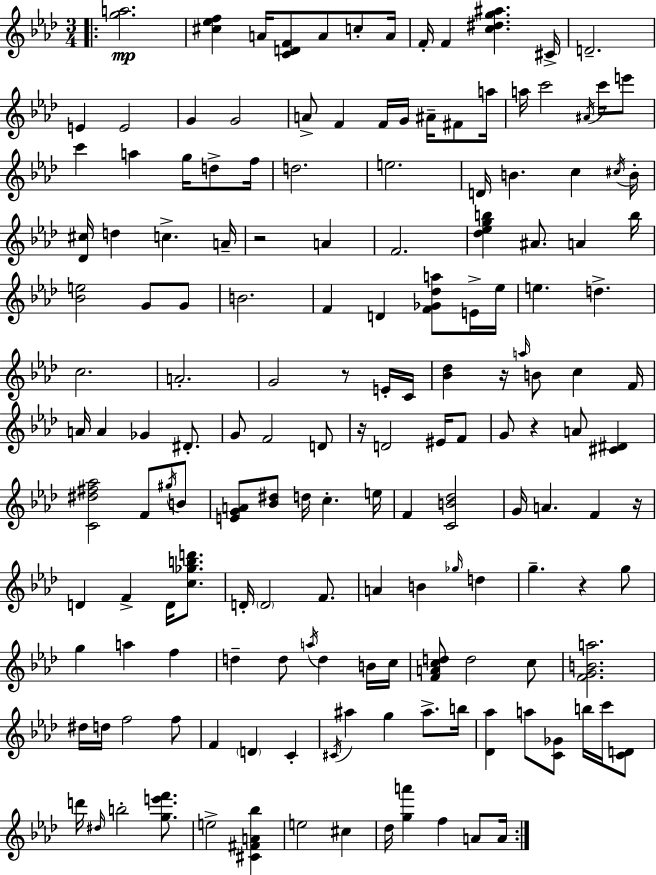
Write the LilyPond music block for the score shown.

{
  \clef treble
  \numericTimeSignature
  \time 3/4
  \key aes \major
  \repeat volta 2 { \bar ".|:" <g'' a''>2.\mp | <cis'' ees'' f''>4 a'16 <c' d' f'>8 a'8 c''8-. a'16 | f'16-. f'4 <c'' dis'' g'' ais''>4. cis'16-> | d'2.-- | \break e'4 e'2 | g'4 g'2 | a'8-> f'4 f'16 g'16 ais'16-- fis'8 a''16 | a''16 c'''2 \acciaccatura { ais'16 } c'''16 e'''8 | \break c'''4 a''4 g''16 d''8-> f''16 | d''2. | e''2. | d'16 b'4. c''4 \acciaccatura { cis''16 } b'16-. | \break <des' cis''>16 d''4 c''4.-> a'16-- | r2 a'4 | f'2. | <des'' ees'' g'' b''>4 ais'8. a'4 b''16 | \break <bes' e''>2 g'8 g'8 | b'2. | f'4 d'4 <f' ges' des'' a''>8 e'16-> ees''16 | e''4. d''4.-> | \break c''2. | a'2.-. | g'2 r8 e'16-. c'16 | <bes' des''>4 r16 \grace { a''16 } b'8 c''4 f'16 | \break a'16 a'4 ges'4 dis'8.-. | g'8 f'2 d'8 | r16 d'2 eis'16 f'8 | g'8 r4 a'8 <cis' dis'>4 | \break <c' dis'' fis'' aes''>2 f'8 \acciaccatura { gis''16 } b'8 | <e' g' a'>8 <bes' dis''>8 d''16 c''4.-. e''16 | f'4 <c' b' des''>2 | g'16 a'4. f'4 r16 | \break d'4 f'4-> d'16 <c'' ges'' b'' d'''>8. | d'16-. \parenthesize d'2 f'8. | a'4 b'4 \grace { ges''16 } d''4 | g''4.-- r4 g''8 | \break g''4 a''4 f''4 | d''4-- d''8 \acciaccatura { a''16 } d''4 b'16 c''16 | <f' a' c'' d''>8 d''2 c''8 | <f' g' b' a''>2. | \break dis''16 d''16 f''2 f''8 | f'4 \parenthesize d'4 c'4-. | \acciaccatura { cis'16 } ais''4 g''4 ais''8.-> b''16 | <des' aes''>4 a''8 <c' ges'>8 b''16 c'''16 <c' d'>8 | \break d'''16 \grace { dis''16 } b''2-. <g'' e''' f'''>8. | e''2-> <cis' fis' a' bes''>4 | e''2 cis''4 | des''16 <g'' a'''>4 f''4 a'8 a'16 | \break }
}